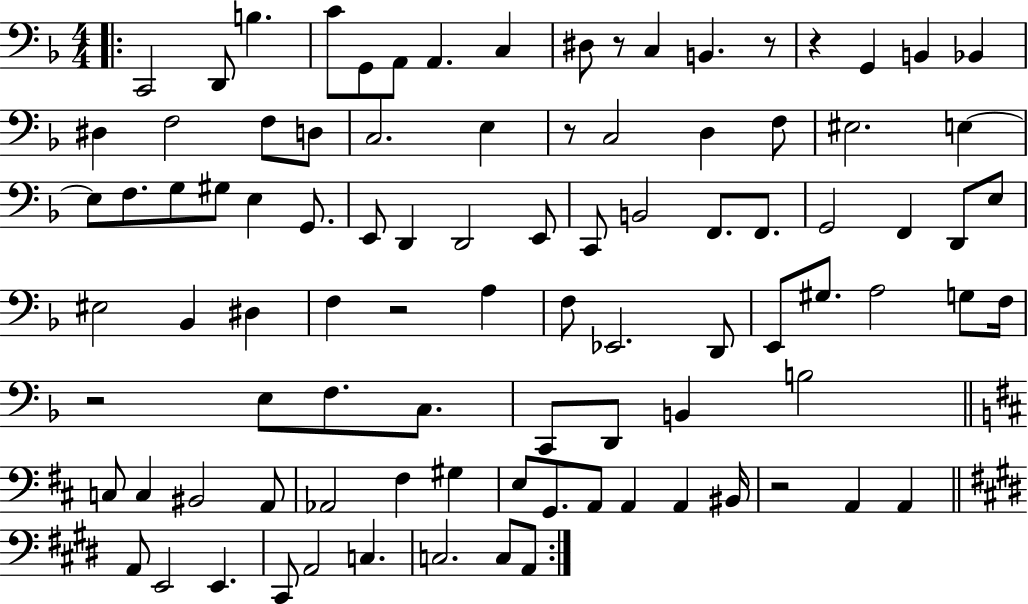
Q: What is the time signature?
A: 4/4